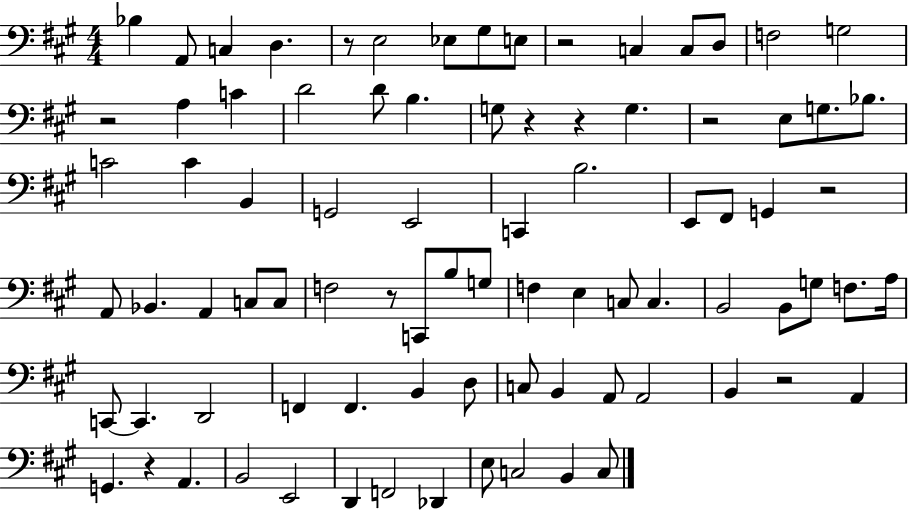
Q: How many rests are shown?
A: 10